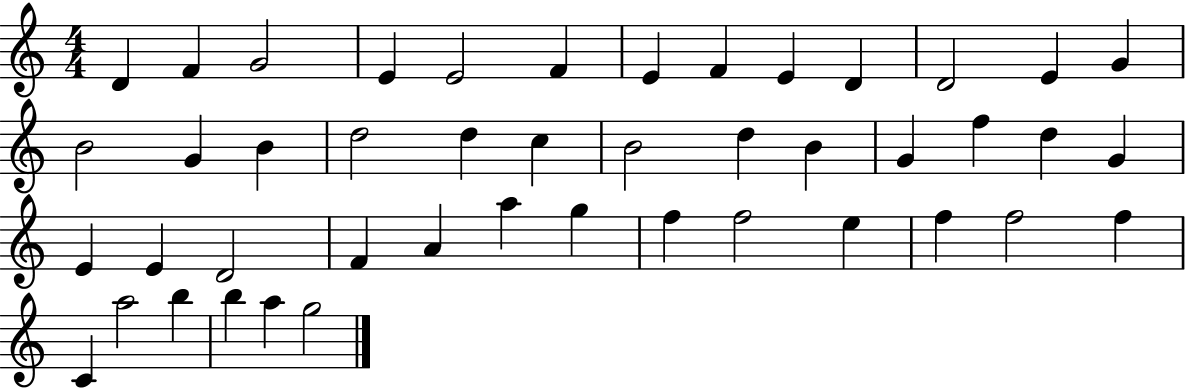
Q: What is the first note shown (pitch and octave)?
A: D4